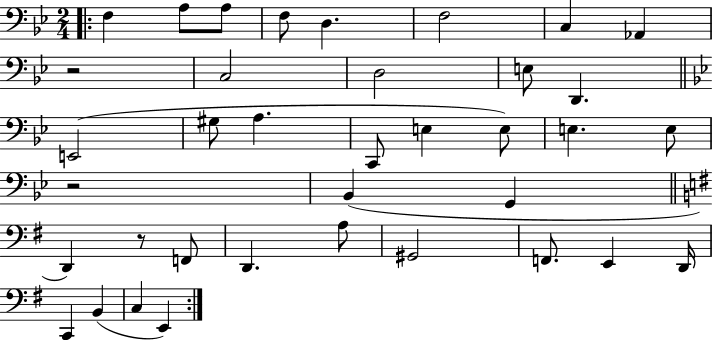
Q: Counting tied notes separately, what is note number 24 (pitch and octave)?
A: F2